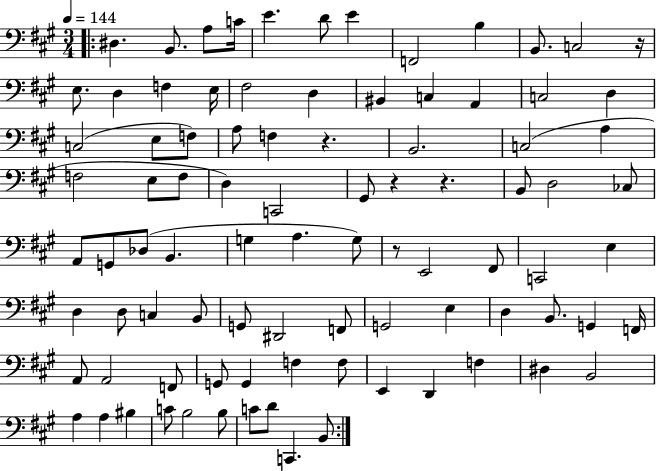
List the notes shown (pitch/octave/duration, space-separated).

D#3/q. B2/e. A3/e C4/s E4/q. D4/e E4/q F2/h B3/q B2/e. C3/h R/s E3/e. D3/q F3/q E3/s F#3/h D3/q B#2/q C3/q A2/q C3/h D3/q C3/h E3/e F3/e A3/e F3/q R/q. B2/h. C3/h A3/q F3/h E3/e F3/e D3/q C2/h G#2/e R/q R/q. B2/e D3/h Cb3/e A2/e G2/e Db3/e B2/q. G3/q A3/q. G3/e R/e E2/h F#2/e C2/h E3/q D3/q D3/e C3/q B2/e G2/e D#2/h F2/e G2/h E3/q D3/q B2/e. G2/q F2/s A2/e A2/h F2/e G2/e G2/q F3/q F3/e E2/q D2/q F3/q D#3/q B2/h A3/q A3/q B#3/q C4/e B3/h B3/e C4/e D4/e C2/q. B2/e